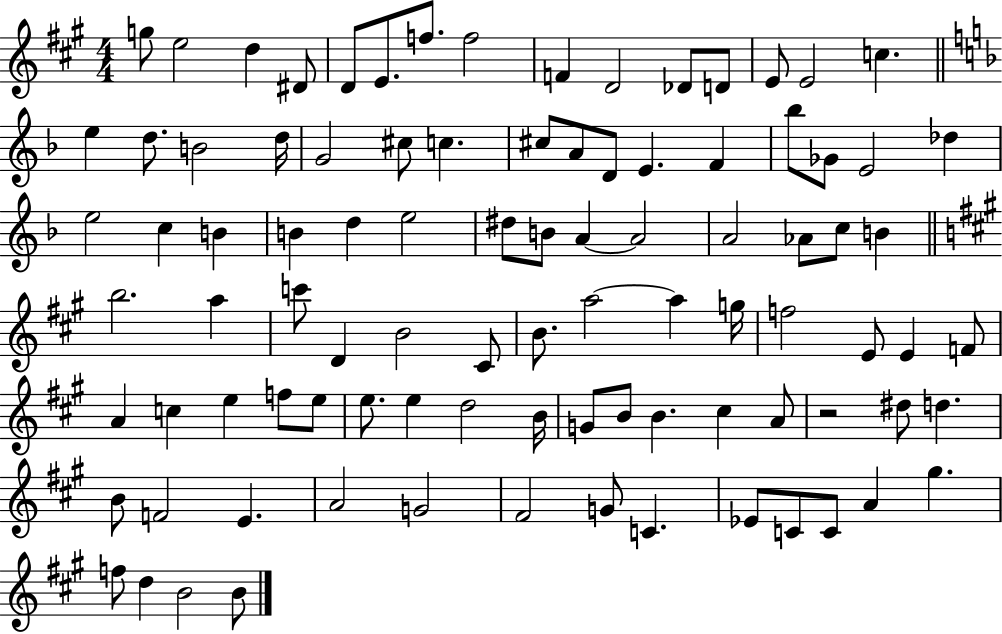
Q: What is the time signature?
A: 4/4